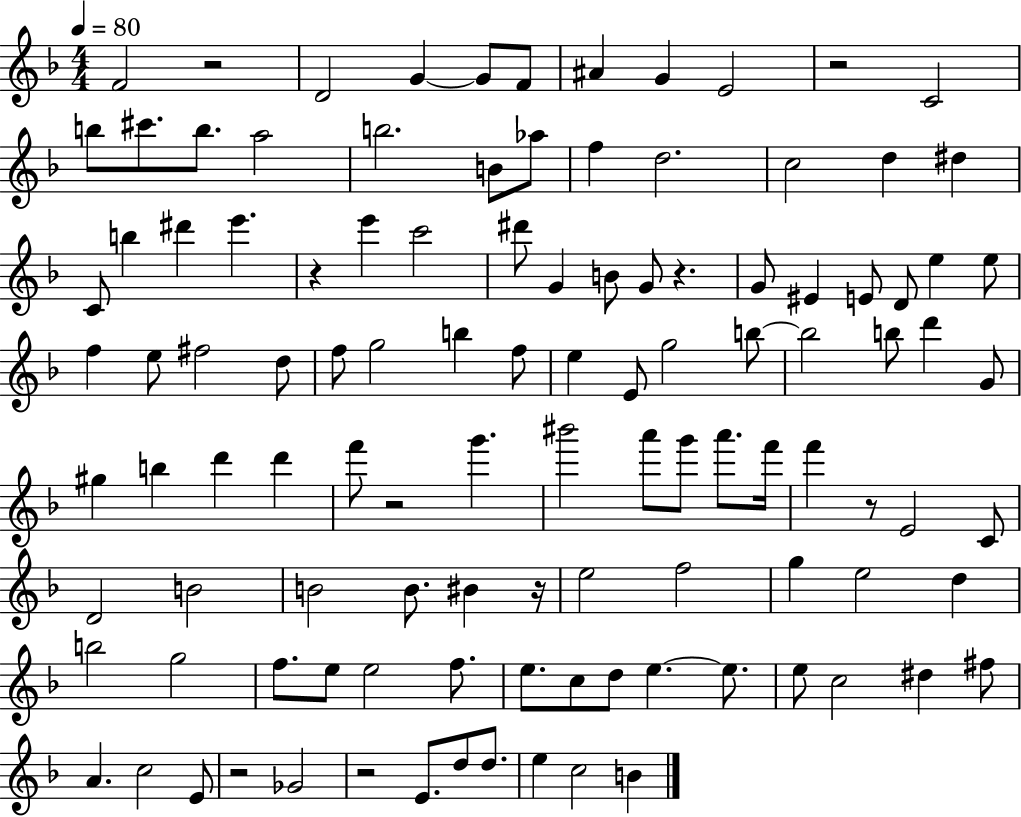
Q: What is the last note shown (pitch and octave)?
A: B4